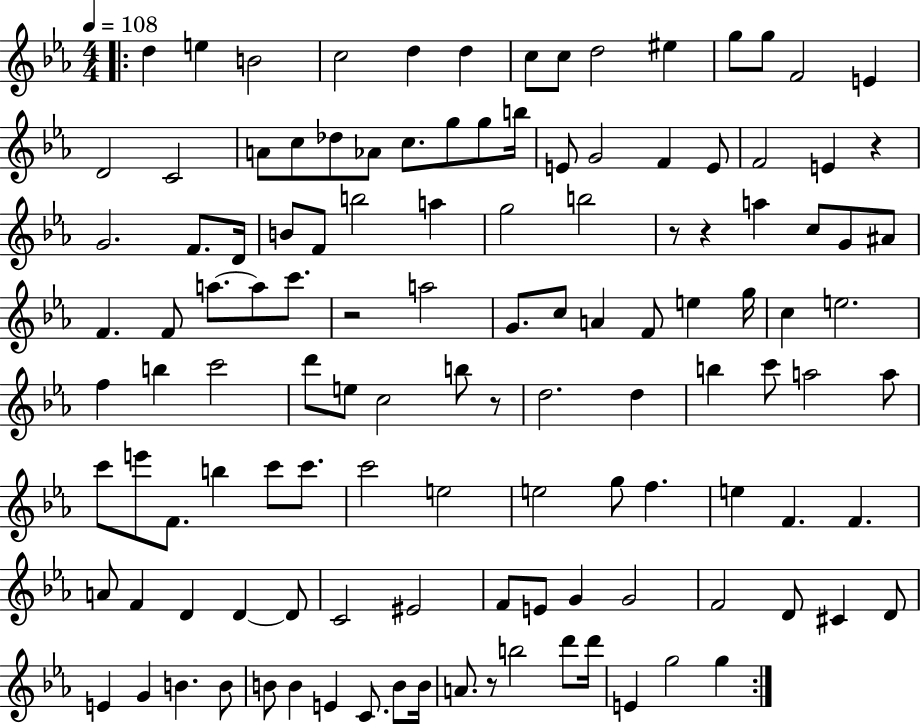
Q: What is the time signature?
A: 4/4